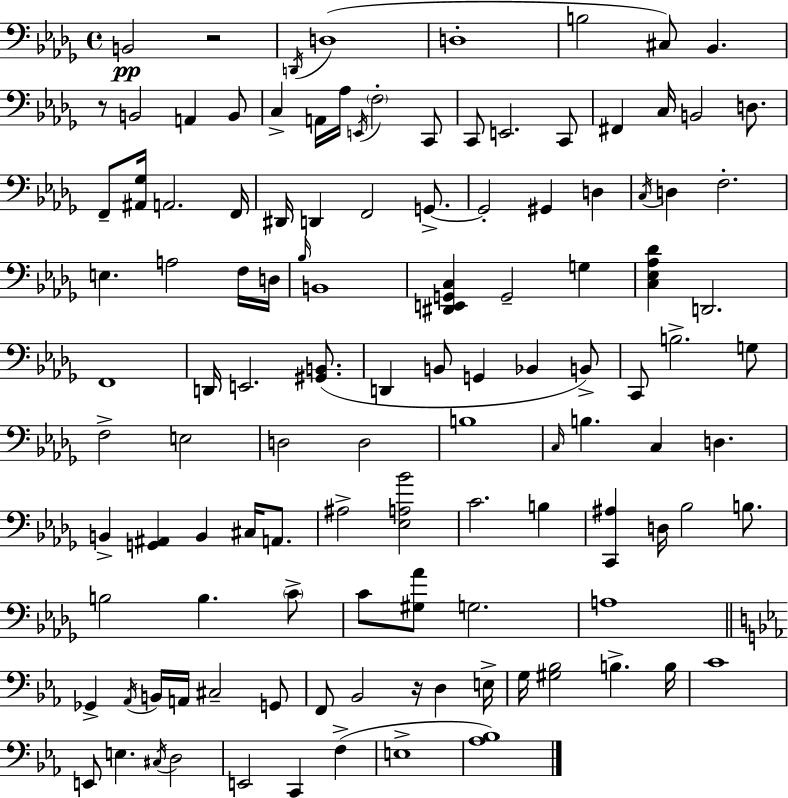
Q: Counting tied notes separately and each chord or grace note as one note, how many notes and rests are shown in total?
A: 116